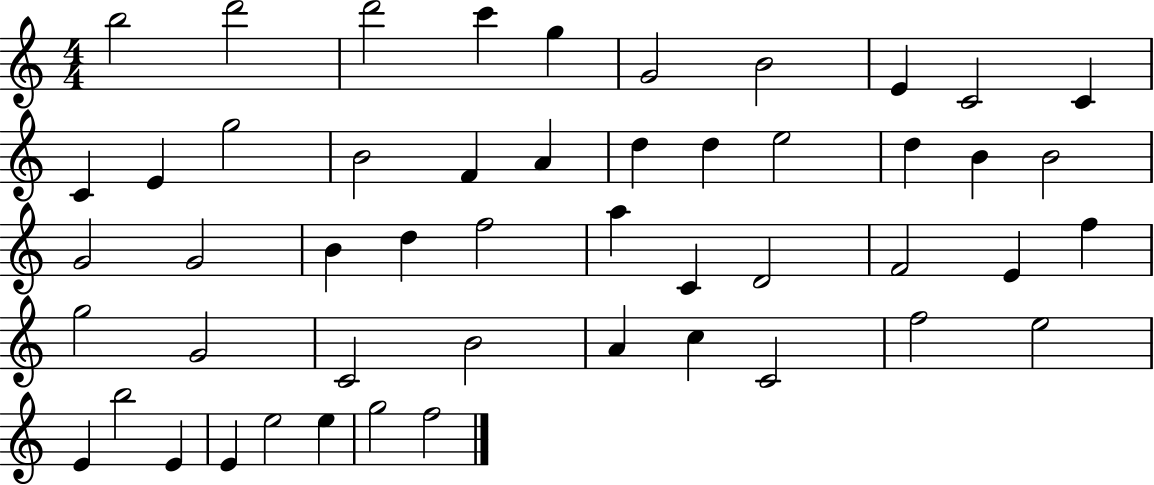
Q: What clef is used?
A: treble